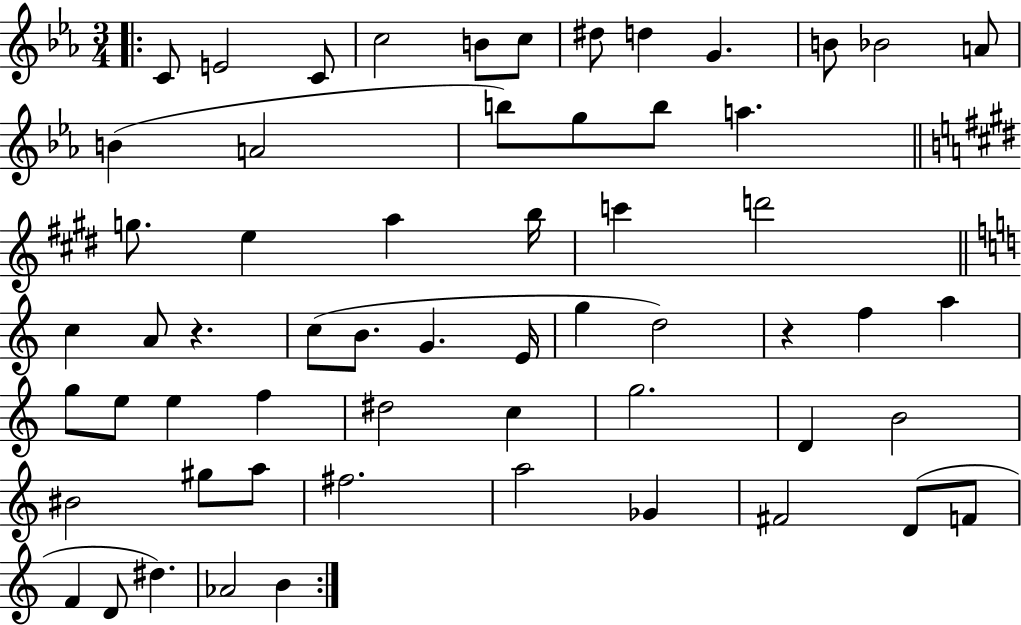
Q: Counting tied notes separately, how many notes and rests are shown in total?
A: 59